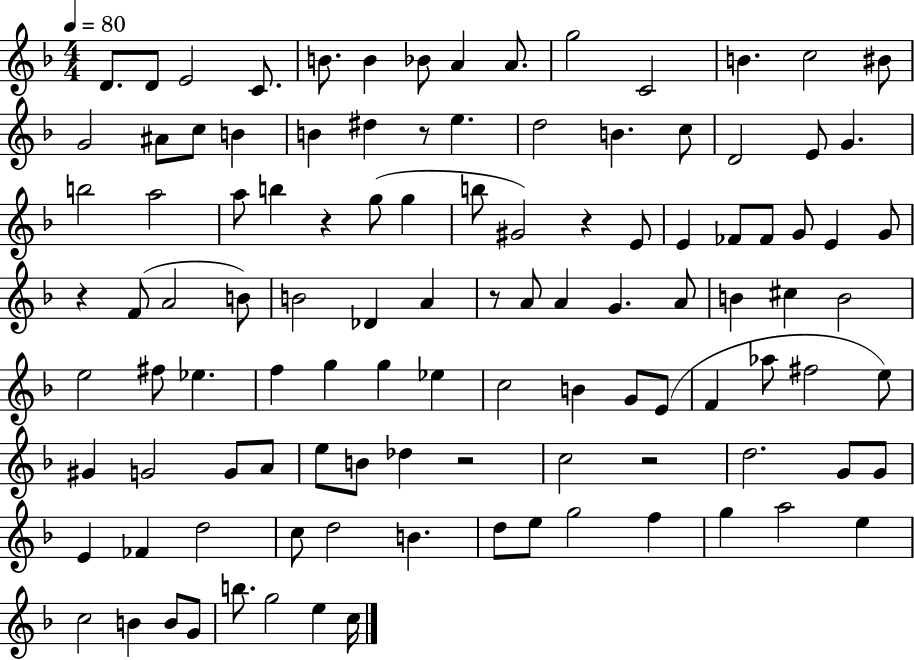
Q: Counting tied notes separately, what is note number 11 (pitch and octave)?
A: C4